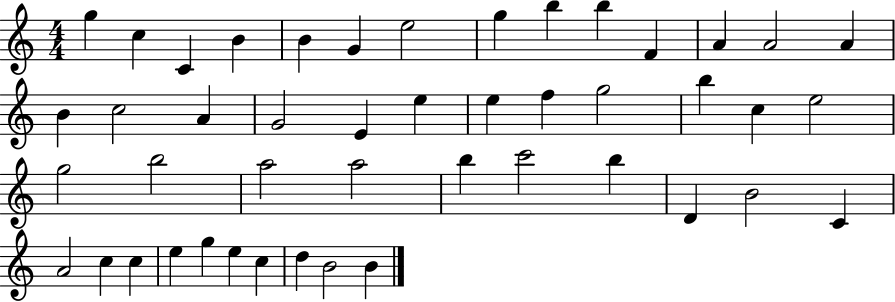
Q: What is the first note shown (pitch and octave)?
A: G5